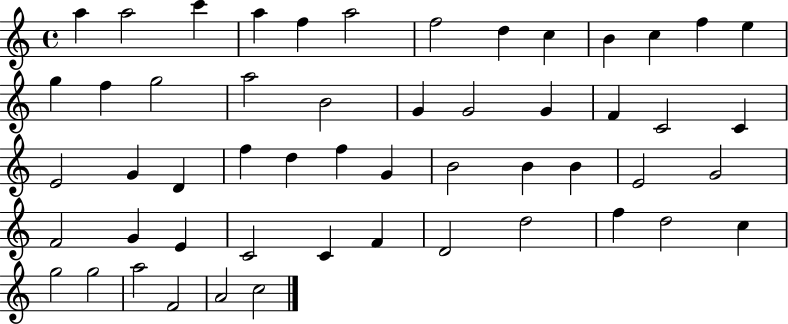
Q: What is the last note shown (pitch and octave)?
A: C5